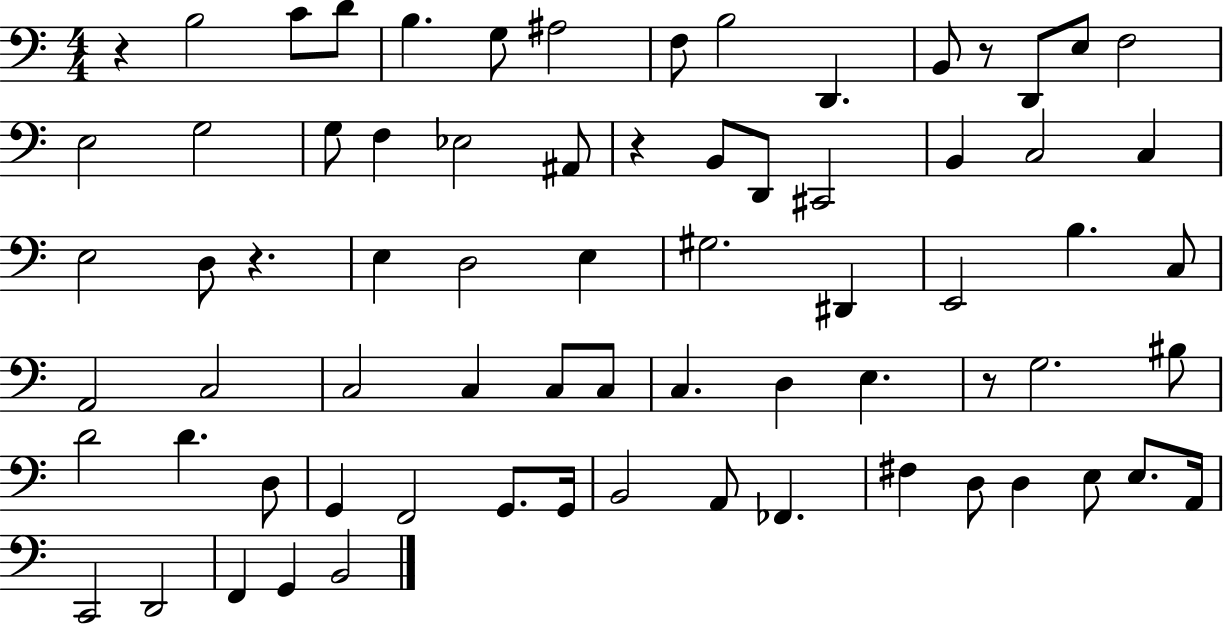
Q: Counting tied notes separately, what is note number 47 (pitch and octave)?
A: D4